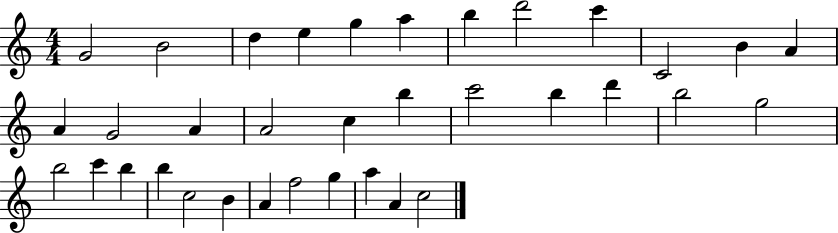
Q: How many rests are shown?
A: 0